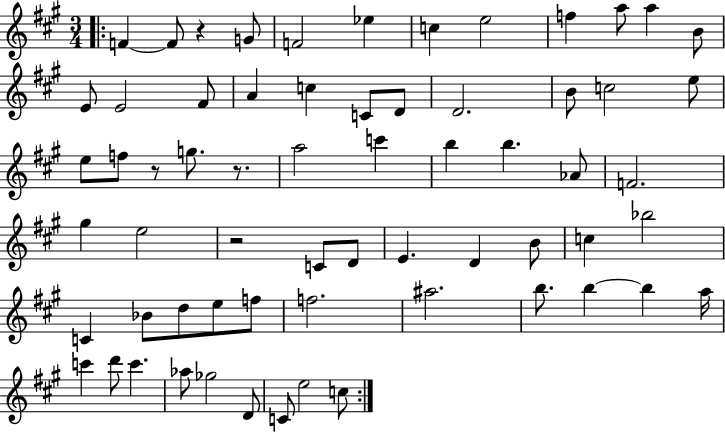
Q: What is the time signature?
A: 3/4